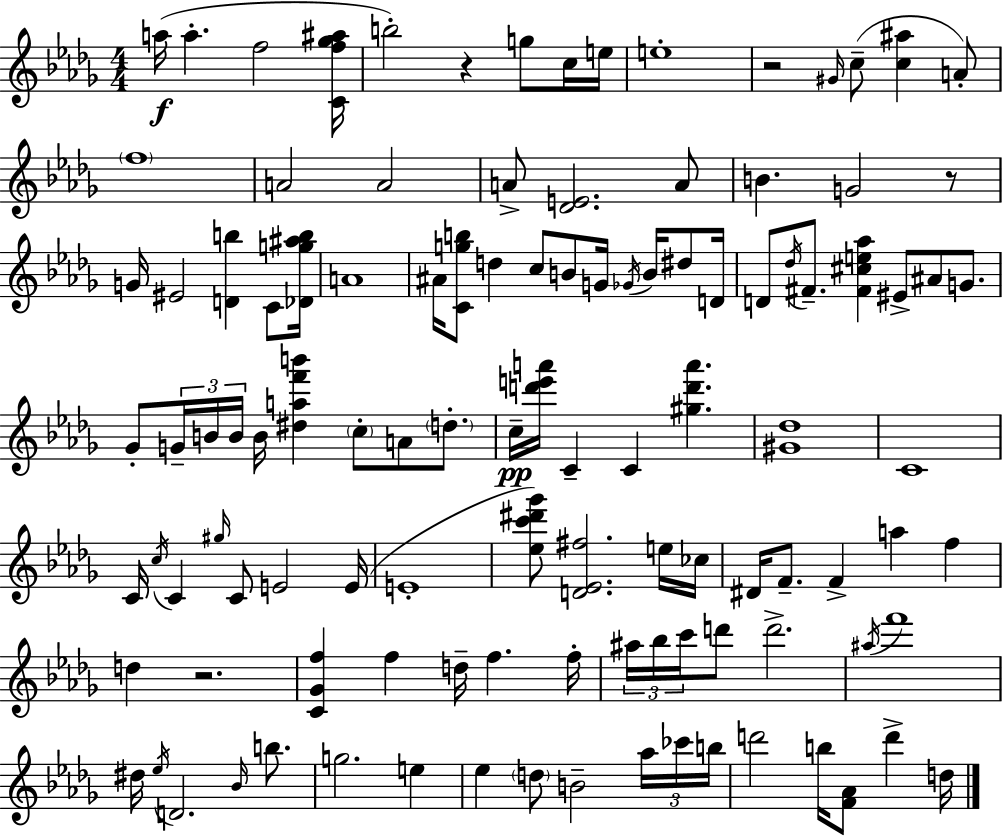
A5/s A5/q. F5/h [C4,F5,Gb5,A#5]/s B5/h R/q G5/e C5/s E5/s E5/w R/h {G#4/s} C5/e [C5,A#5]/q A4/e F5/w A4/h A4/h A4/e [Db4,E4]/h. A4/e B4/q. G4/h R/e G4/s E#4/h [D4,B5]/q C4/e [Db4,G5,A#5,B5]/s A4/w A#4/s [C4,G5,B5]/e D5/q C5/e B4/e G4/s {Gb4/s} B4/s D#5/e D4/s D4/e {Db5/s} F#4/e. [F#4,C#5,E5,Ab5]/q E#4/e A#4/e G4/e. Gb4/e 3(G4/s B4/s B4/s) B4/s [D#5,A5,F6,B6]/q C5/e A4/e D5/e. C5/s [D6,E6,A6]/s C4/q C4/q [G#5,D6,A6]/q. [G#4,Db5]/w C4/w C4/s {C5/s} C4/q {G#5/s} C4/e E4/h E4/s E4/w [Eb5,C6,D#6,Gb6]/e [D4,Eb4,F#5]/h. E5/s Cb5/s D#4/s F4/e. F4/q A5/q F5/q D5/q R/h. [C4,Gb4,F5]/q F5/q D5/s F5/q. F5/s 3(A#5/s Bb5/s C6/s) D6/e D6/h. {A#5/s} F6/w D#5/s {Eb5/s} D4/h. {Bb4/s} B5/e. G5/h. E5/q Eb5/q D5/e B4/h 3(Ab5/s Cb6/s B5/s) D6/h B5/s [F4,Ab4]/e D6/q D5/s